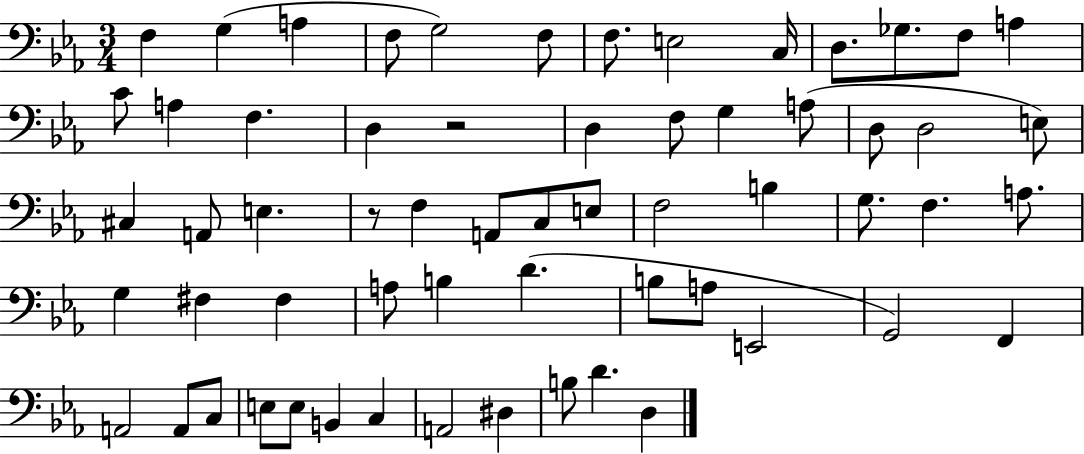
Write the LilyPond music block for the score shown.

{
  \clef bass
  \numericTimeSignature
  \time 3/4
  \key ees \major
  f4 g4( a4 | f8 g2) f8 | f8. e2 c16 | d8. ges8. f8 a4 | \break c'8 a4 f4. | d4 r2 | d4 f8 g4 a8( | d8 d2 e8) | \break cis4 a,8 e4. | r8 f4 a,8 c8 e8 | f2 b4 | g8. f4. a8. | \break g4 fis4 fis4 | a8 b4 d'4.( | b8 a8 e,2 | g,2) f,4 | \break a,2 a,8 c8 | e8 e8 b,4 c4 | a,2 dis4 | b8 d'4. d4 | \break \bar "|."
}